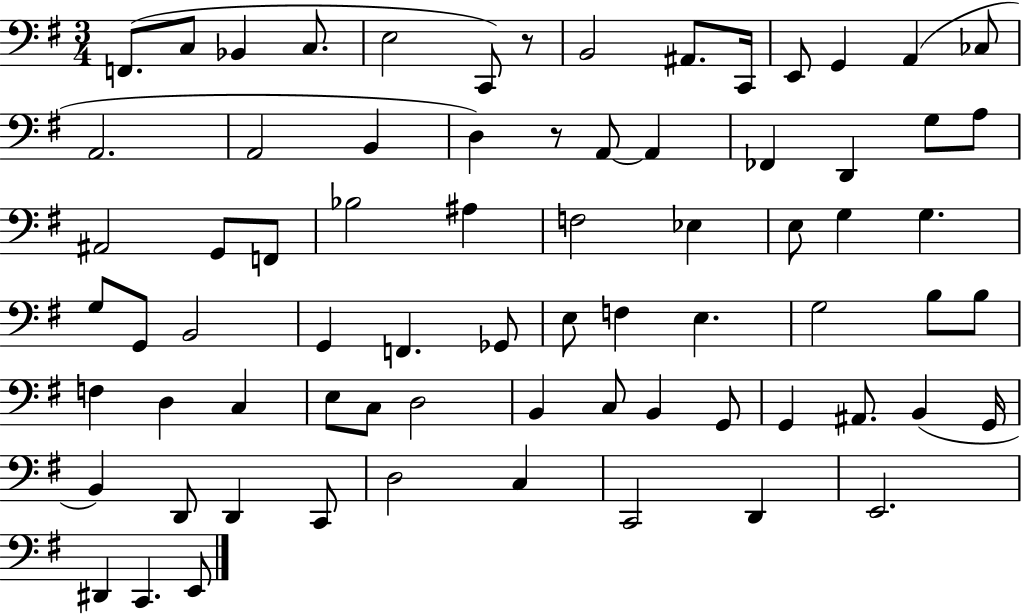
{
  \clef bass
  \numericTimeSignature
  \time 3/4
  \key g \major
  f,8.( c8 bes,4 c8. | e2 c,8) r8 | b,2 ais,8. c,16 | e,8 g,4 a,4( ces8 | \break a,2. | a,2 b,4 | d4) r8 a,8~ a,4 | fes,4 d,4 g8 a8 | \break ais,2 g,8 f,8 | bes2 ais4 | f2 ees4 | e8 g4 g4. | \break g8 g,8 b,2 | g,4 f,4. ges,8 | e8 f4 e4. | g2 b8 b8 | \break f4 d4 c4 | e8 c8 d2 | b,4 c8 b,4 g,8 | g,4 ais,8. b,4( g,16 | \break b,4) d,8 d,4 c,8 | d2 c4 | c,2 d,4 | e,2. | \break dis,4 c,4. e,8 | \bar "|."
}